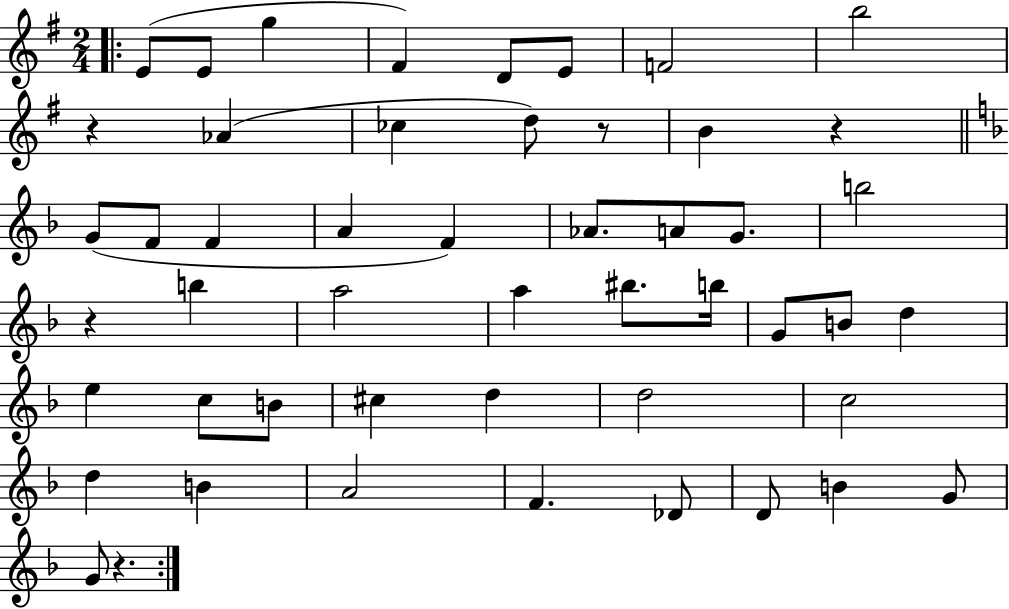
{
  \clef treble
  \numericTimeSignature
  \time 2/4
  \key g \major
  \repeat volta 2 { \bar ".|:" e'8( e'8 g''4 | fis'4) d'8 e'8 | f'2 | b''2 | \break r4 aes'4( | ces''4 d''8) r8 | b'4 r4 | \bar "||" \break \key d \minor g'8( f'8 f'4 | a'4 f'4) | aes'8. a'8 g'8. | b''2 | \break r4 b''4 | a''2 | a''4 bis''8. b''16 | g'8 b'8 d''4 | \break e''4 c''8 b'8 | cis''4 d''4 | d''2 | c''2 | \break d''4 b'4 | a'2 | f'4. des'8 | d'8 b'4 g'8 | \break g'8 r4. | }
}